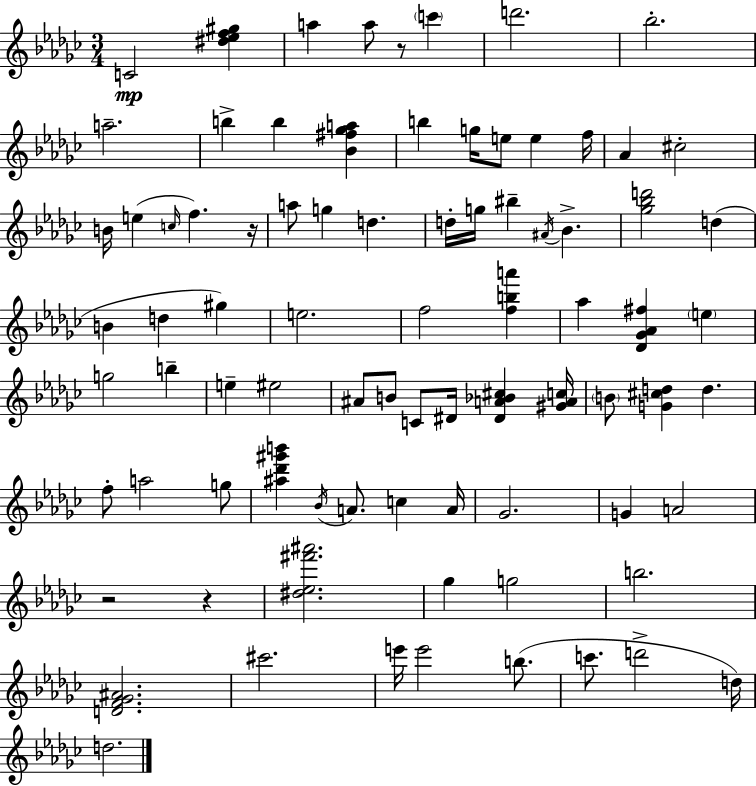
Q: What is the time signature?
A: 3/4